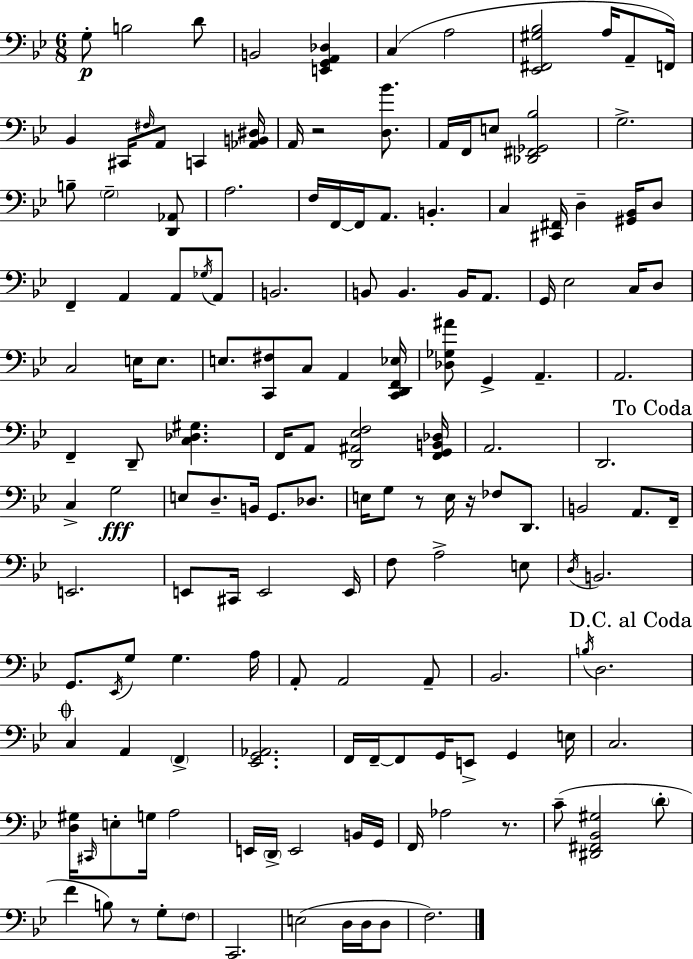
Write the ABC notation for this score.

X:1
T:
M:6/8
L:1/8
K:Gm clef=bass
!p!.G, =B,4 D | =B,,4 [=E,,G,,A,,_D,]2 | (C,2 A,4 | [E,,^F,,^G,B,]4 A,/2 !tenuto!A,, =F,,/2) |
B,,2 ^C,,/2 {^F,/2} A,, =C,,2 [_A,,=B,,^D,]/2 | A,,/2 z4 [D,B]3/2 | A,,/2 F,,/2 =E, [_D,,^F,,_G,,B,]4 | !accent!G,6 |
!tenuto!=B, !tenuto!G,4 [D,,_A,,] | A,6 | F,/2 F,,/2- F,,/2 A,,3/2 .=B,,3 | C,2 [^C,,^F,,]/2 !tenuto!D,2 [^G,,B,,]/2 D, |
!tenuto!F,,2 A,,2 A,, {/_G,/2} A,, | =B,,6 | =B,, =B,,3 =B,,/2 A,,3/2 | G,,/2 E,4 C,/2 D, |
C,4 =E,/2 =E,3/2 | =E,3/2 [C,,^F,] C, A,,2 [C,,D,,=F,,_E,]/2 | [_D,_G,^A] !accent!=G,,2 !tenuto!=A,,3 | A,,6 |
!tenuto!F,,2 !tenuto!D,, [C,_D,^G,]3 | F,,/2 A,, [D,,^A,,E,F,]4 [F,,G,,=B,,_D,]/2 | A,,6 | D,,6 "^To Coda"|
!accent!C,2 !fff!G,4 | =E, !tenuto!D,3/2 =B,,/2 G,,3/2 _D,3/2 | =E,/2 G, z =E,/2 z/2 _F, D,,3/2 | =B,,4 A,,3/2 !tenuto!F,,/2 |
=E,,6 | =E,, ^C,,/2 =E,,4 =E,,/2 | F, !accent!A,4 =E, | {/D,/2} =B,,6 |
G,,3/2 {/E,,/2} G, G,3 A,/2 | .A,, A,,4 !tenuto!A,, | B,,6 | {/=B,/2} D,6 "^D.C. al Coda"|
!coda!C,2 A,,2 !accent!F,,2 | [E,,G,,_A,,]6 | F,,/2 !tenuto!F,,/2- F,, G,,/2 !accent!=E,, G,,2 =E,/2 | C,6 |
[D,^G,]/2 {^C,,/2} .=E, =G,/2 A,4 | =E,,/2 !accent!D,,/2 =E,,4 =B,,/2 G,,/2 | F,,/2 _A,4 z3/2 | (!tenuto!C [^D,,^F,,B,,^G,]4 .=D |
F2 =B,) z .G, F, | C,,6 | (=E,4 D,/2 D,/2 D, | F,6) |]